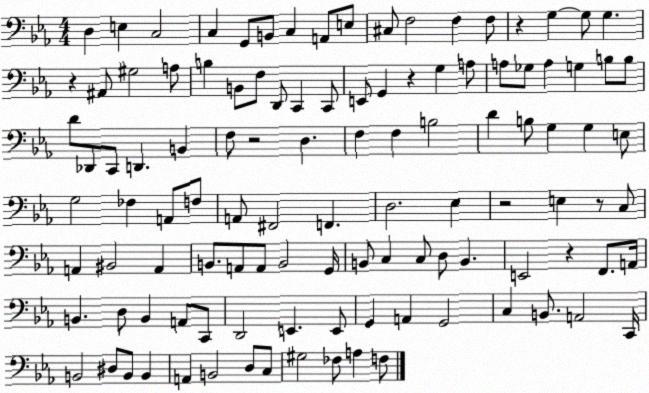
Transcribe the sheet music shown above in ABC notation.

X:1
T:
M:4/4
L:1/8
K:Eb clef=bass
D,2 =E,2 C,4 | C,2 G,, =B,, C,2 =A,, =E, | ^C, F,4 F,2 F, | z2 G,2- G, G,3 |
z2 ^A,, ^G,4 =A, | =B,2 =B,, F, D,, C,,2 C,, | =E,, G,,2 z2 G,2 =A, | =A, _G, =A,2 =G,2 =B, =B, |
D _D,, C,, =D,,3 =B,,2 | F, z4 D,3 | F,2 F,2 =B,4 | D2 =B, G,2 G,2 =E, |
G,4 _F,2 =A,, =F, | =A,, ^F,,4 =F,,3 | D,6 E,2 | z4 =E,2 z C, |
=A,,2 ^B,,4 =A,,2 | =B,,3/2 =A,, =A,, =B,,4 G,,/2 | =B,, C,2 C, D, =B,,3 | =E,,4 z2 F,,3/2 =A,,/2 |
=B,,3 D, =B,,2 =A,, C,, | D,,4 =E,,3 =E,, | G,,2 =A,,2 G,,4 | C,2 =B,,3/2 =A,,4 C,,/2 |
=B,,4 ^D, =B,, =B,,2 | =A,,2 =B,,4 D, C, | ^G,4 _F, =A,2 =F, |]